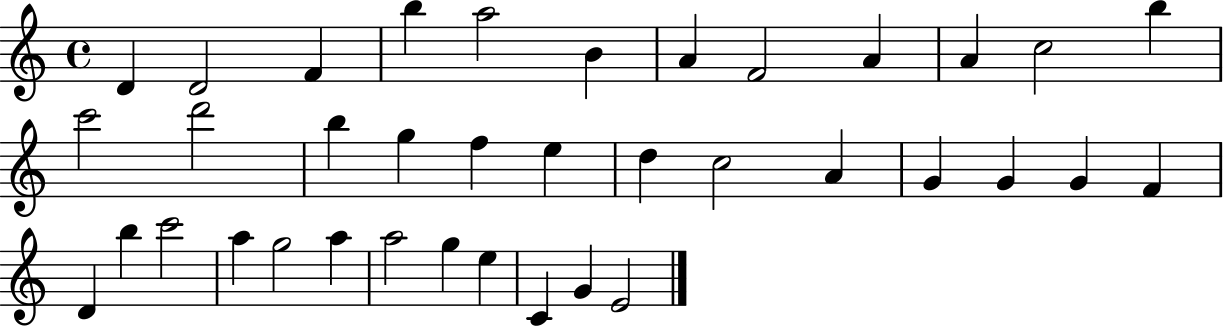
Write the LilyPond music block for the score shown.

{
  \clef treble
  \time 4/4
  \defaultTimeSignature
  \key c \major
  d'4 d'2 f'4 | b''4 a''2 b'4 | a'4 f'2 a'4 | a'4 c''2 b''4 | \break c'''2 d'''2 | b''4 g''4 f''4 e''4 | d''4 c''2 a'4 | g'4 g'4 g'4 f'4 | \break d'4 b''4 c'''2 | a''4 g''2 a''4 | a''2 g''4 e''4 | c'4 g'4 e'2 | \break \bar "|."
}